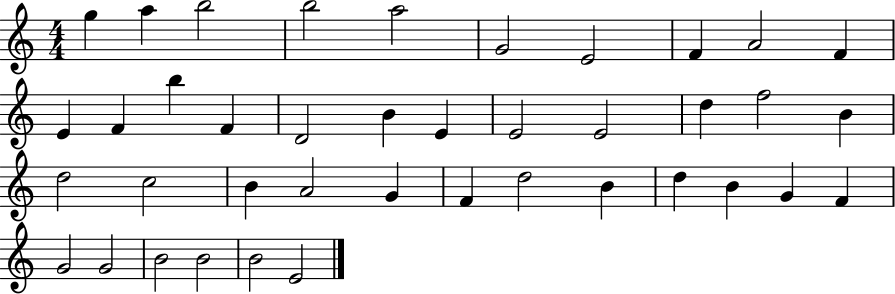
G5/q A5/q B5/h B5/h A5/h G4/h E4/h F4/q A4/h F4/q E4/q F4/q B5/q F4/q D4/h B4/q E4/q E4/h E4/h D5/q F5/h B4/q D5/h C5/h B4/q A4/h G4/q F4/q D5/h B4/q D5/q B4/q G4/q F4/q G4/h G4/h B4/h B4/h B4/h E4/h